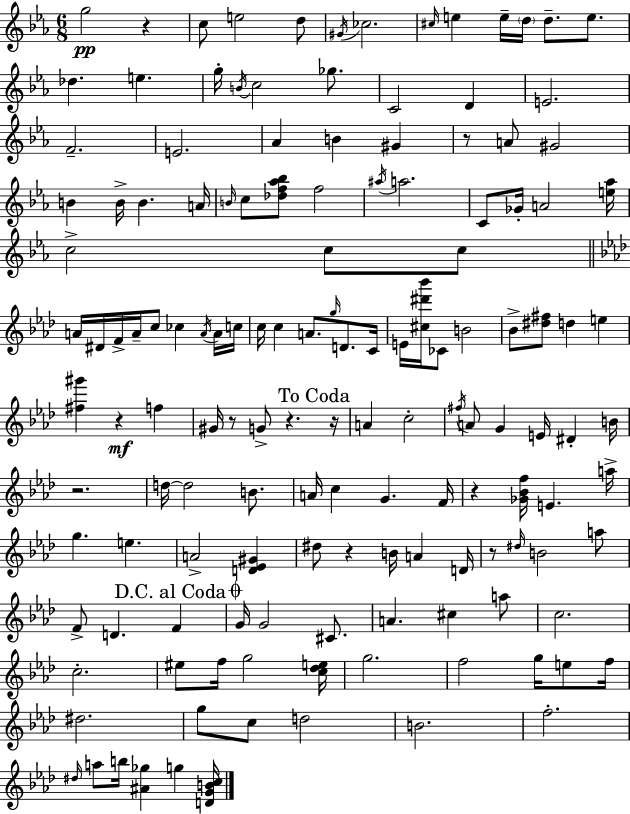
G5/h R/q C5/e E5/h D5/e {G#4/s} Cb5/h. {C#5/s} E5/q E5/s D5/s D5/e. E5/e. Db5/q. E5/q. G5/s {B4/s} C5/h Gb5/e. C4/h D4/q E4/h. F4/h. E4/h. Ab4/q B4/q G#4/q R/e A4/e G#4/h B4/q B4/s B4/q. A4/s {B4/s} C5/e [Db5,F5,Ab5,Bb5]/e F5/h {A#5/s} A5/h. C4/e Gb4/s A4/h [E5,Ab5]/s C5/h C5/e C5/e A4/s D#4/s F4/s A4/s C5/e Cb5/q {A4/s} A4/s C5/s C5/s C5/q A4/e. {G5/s} D4/e. C4/s E4/s [C#5,D#6,Bb6]/s Cb4/e B4/h Bb4/e [D#5,F#5]/e D5/q E5/q [F#5,G#6]/q R/q F5/q G#4/s R/e G4/e R/q. R/s A4/q C5/h {F#5/s} A4/e G4/q E4/s D#4/q B4/s R/h. D5/s D5/h B4/e. A4/s C5/q G4/q. F4/s R/q [Gb4,Bb4,F5]/s E4/q. A5/s G5/q. E5/q. A4/h [D4,Eb4,G#4]/q D#5/e R/q B4/s A4/q D4/s R/e {D#5/s} B4/h A5/e F4/e D4/q. F4/q G4/s G4/h C#4/e. A4/q. C#5/q A5/e C5/h. C5/h. E#5/e F5/s G5/h [C5,Db5,E5]/s G5/h. F5/h G5/s E5/e F5/s D#5/h. G5/e C5/e D5/h B4/h. F5/h. {D#5/s} A5/e B5/s [A#4,Gb5]/q G5/q [D4,G4,B4,C5]/s